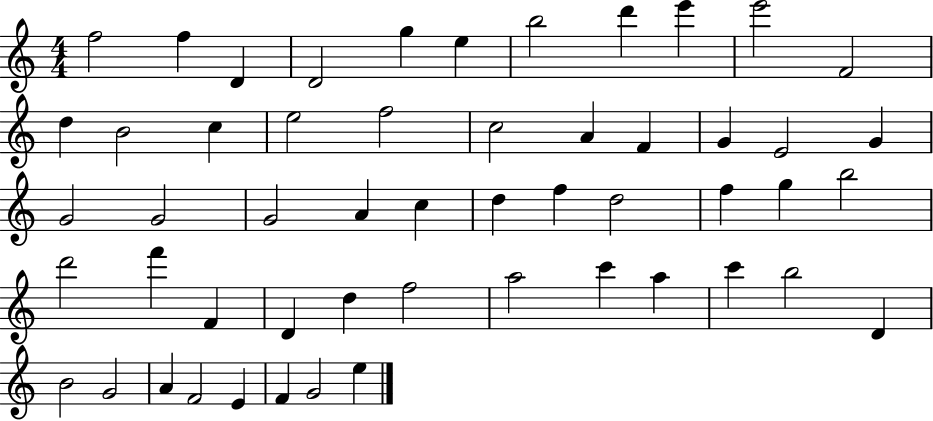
X:1
T:
M:4/4
L:1/8
K:C
f4 f2 D2 | D4 g2 e2 | b4 d'2 e'2 | e'4 F4 |
d2 B4 c2 | e4 f4 | c4 A2 F2 | G2 E4 G2 |
G4 G4 | G4 A2 c2 | d2 f2 d4 | f2 g2 b4 |
d'4 f'2 F2 | D2 d2 f4 | a4 c'2 a2 | c'2 b4 D2 |
B4 G4 | A2 F4 E2 | F2 G4 e2 |]